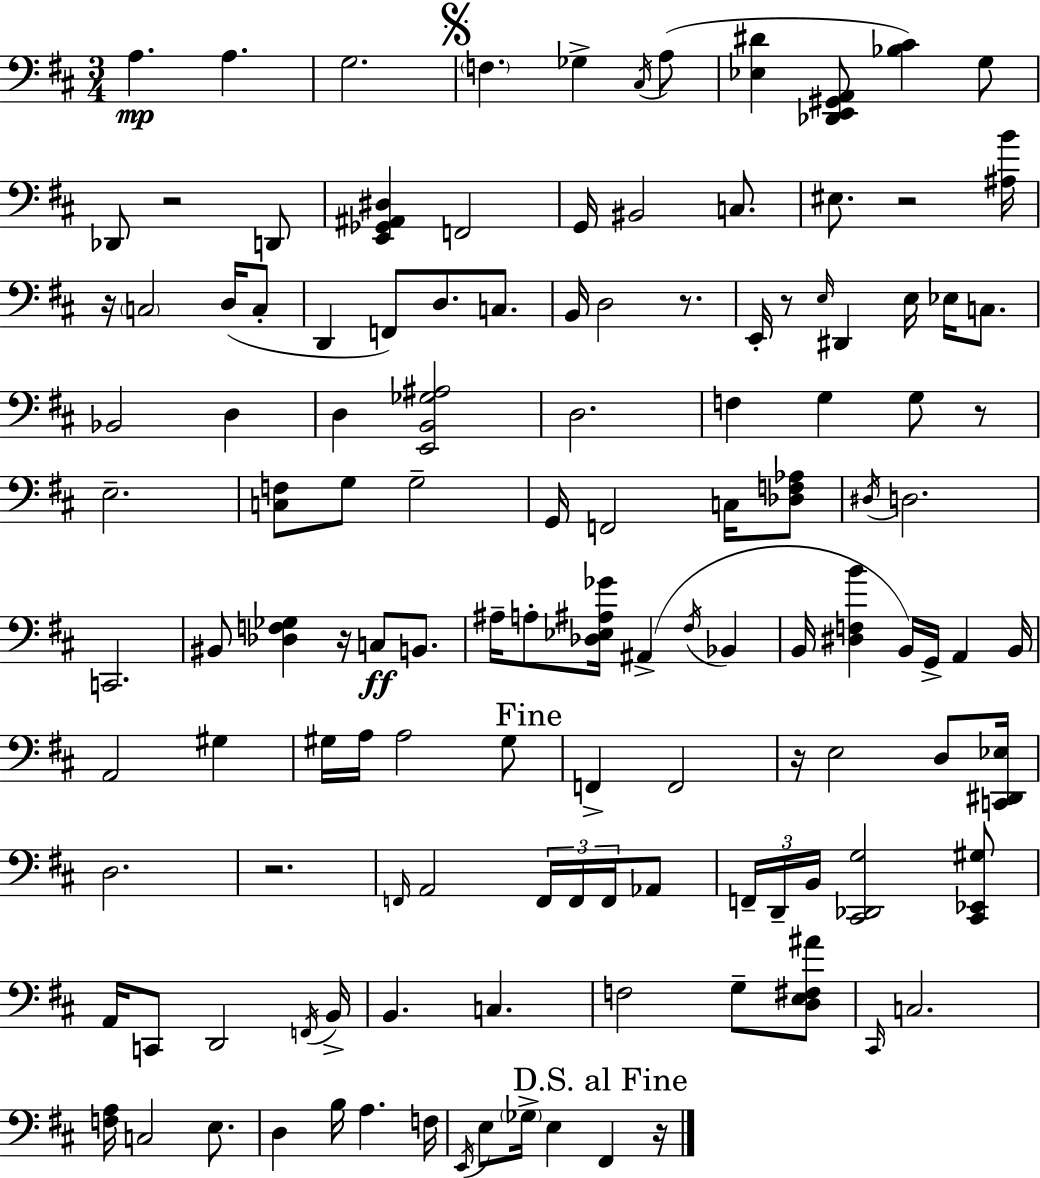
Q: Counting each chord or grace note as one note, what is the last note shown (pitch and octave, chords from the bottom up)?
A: F#2